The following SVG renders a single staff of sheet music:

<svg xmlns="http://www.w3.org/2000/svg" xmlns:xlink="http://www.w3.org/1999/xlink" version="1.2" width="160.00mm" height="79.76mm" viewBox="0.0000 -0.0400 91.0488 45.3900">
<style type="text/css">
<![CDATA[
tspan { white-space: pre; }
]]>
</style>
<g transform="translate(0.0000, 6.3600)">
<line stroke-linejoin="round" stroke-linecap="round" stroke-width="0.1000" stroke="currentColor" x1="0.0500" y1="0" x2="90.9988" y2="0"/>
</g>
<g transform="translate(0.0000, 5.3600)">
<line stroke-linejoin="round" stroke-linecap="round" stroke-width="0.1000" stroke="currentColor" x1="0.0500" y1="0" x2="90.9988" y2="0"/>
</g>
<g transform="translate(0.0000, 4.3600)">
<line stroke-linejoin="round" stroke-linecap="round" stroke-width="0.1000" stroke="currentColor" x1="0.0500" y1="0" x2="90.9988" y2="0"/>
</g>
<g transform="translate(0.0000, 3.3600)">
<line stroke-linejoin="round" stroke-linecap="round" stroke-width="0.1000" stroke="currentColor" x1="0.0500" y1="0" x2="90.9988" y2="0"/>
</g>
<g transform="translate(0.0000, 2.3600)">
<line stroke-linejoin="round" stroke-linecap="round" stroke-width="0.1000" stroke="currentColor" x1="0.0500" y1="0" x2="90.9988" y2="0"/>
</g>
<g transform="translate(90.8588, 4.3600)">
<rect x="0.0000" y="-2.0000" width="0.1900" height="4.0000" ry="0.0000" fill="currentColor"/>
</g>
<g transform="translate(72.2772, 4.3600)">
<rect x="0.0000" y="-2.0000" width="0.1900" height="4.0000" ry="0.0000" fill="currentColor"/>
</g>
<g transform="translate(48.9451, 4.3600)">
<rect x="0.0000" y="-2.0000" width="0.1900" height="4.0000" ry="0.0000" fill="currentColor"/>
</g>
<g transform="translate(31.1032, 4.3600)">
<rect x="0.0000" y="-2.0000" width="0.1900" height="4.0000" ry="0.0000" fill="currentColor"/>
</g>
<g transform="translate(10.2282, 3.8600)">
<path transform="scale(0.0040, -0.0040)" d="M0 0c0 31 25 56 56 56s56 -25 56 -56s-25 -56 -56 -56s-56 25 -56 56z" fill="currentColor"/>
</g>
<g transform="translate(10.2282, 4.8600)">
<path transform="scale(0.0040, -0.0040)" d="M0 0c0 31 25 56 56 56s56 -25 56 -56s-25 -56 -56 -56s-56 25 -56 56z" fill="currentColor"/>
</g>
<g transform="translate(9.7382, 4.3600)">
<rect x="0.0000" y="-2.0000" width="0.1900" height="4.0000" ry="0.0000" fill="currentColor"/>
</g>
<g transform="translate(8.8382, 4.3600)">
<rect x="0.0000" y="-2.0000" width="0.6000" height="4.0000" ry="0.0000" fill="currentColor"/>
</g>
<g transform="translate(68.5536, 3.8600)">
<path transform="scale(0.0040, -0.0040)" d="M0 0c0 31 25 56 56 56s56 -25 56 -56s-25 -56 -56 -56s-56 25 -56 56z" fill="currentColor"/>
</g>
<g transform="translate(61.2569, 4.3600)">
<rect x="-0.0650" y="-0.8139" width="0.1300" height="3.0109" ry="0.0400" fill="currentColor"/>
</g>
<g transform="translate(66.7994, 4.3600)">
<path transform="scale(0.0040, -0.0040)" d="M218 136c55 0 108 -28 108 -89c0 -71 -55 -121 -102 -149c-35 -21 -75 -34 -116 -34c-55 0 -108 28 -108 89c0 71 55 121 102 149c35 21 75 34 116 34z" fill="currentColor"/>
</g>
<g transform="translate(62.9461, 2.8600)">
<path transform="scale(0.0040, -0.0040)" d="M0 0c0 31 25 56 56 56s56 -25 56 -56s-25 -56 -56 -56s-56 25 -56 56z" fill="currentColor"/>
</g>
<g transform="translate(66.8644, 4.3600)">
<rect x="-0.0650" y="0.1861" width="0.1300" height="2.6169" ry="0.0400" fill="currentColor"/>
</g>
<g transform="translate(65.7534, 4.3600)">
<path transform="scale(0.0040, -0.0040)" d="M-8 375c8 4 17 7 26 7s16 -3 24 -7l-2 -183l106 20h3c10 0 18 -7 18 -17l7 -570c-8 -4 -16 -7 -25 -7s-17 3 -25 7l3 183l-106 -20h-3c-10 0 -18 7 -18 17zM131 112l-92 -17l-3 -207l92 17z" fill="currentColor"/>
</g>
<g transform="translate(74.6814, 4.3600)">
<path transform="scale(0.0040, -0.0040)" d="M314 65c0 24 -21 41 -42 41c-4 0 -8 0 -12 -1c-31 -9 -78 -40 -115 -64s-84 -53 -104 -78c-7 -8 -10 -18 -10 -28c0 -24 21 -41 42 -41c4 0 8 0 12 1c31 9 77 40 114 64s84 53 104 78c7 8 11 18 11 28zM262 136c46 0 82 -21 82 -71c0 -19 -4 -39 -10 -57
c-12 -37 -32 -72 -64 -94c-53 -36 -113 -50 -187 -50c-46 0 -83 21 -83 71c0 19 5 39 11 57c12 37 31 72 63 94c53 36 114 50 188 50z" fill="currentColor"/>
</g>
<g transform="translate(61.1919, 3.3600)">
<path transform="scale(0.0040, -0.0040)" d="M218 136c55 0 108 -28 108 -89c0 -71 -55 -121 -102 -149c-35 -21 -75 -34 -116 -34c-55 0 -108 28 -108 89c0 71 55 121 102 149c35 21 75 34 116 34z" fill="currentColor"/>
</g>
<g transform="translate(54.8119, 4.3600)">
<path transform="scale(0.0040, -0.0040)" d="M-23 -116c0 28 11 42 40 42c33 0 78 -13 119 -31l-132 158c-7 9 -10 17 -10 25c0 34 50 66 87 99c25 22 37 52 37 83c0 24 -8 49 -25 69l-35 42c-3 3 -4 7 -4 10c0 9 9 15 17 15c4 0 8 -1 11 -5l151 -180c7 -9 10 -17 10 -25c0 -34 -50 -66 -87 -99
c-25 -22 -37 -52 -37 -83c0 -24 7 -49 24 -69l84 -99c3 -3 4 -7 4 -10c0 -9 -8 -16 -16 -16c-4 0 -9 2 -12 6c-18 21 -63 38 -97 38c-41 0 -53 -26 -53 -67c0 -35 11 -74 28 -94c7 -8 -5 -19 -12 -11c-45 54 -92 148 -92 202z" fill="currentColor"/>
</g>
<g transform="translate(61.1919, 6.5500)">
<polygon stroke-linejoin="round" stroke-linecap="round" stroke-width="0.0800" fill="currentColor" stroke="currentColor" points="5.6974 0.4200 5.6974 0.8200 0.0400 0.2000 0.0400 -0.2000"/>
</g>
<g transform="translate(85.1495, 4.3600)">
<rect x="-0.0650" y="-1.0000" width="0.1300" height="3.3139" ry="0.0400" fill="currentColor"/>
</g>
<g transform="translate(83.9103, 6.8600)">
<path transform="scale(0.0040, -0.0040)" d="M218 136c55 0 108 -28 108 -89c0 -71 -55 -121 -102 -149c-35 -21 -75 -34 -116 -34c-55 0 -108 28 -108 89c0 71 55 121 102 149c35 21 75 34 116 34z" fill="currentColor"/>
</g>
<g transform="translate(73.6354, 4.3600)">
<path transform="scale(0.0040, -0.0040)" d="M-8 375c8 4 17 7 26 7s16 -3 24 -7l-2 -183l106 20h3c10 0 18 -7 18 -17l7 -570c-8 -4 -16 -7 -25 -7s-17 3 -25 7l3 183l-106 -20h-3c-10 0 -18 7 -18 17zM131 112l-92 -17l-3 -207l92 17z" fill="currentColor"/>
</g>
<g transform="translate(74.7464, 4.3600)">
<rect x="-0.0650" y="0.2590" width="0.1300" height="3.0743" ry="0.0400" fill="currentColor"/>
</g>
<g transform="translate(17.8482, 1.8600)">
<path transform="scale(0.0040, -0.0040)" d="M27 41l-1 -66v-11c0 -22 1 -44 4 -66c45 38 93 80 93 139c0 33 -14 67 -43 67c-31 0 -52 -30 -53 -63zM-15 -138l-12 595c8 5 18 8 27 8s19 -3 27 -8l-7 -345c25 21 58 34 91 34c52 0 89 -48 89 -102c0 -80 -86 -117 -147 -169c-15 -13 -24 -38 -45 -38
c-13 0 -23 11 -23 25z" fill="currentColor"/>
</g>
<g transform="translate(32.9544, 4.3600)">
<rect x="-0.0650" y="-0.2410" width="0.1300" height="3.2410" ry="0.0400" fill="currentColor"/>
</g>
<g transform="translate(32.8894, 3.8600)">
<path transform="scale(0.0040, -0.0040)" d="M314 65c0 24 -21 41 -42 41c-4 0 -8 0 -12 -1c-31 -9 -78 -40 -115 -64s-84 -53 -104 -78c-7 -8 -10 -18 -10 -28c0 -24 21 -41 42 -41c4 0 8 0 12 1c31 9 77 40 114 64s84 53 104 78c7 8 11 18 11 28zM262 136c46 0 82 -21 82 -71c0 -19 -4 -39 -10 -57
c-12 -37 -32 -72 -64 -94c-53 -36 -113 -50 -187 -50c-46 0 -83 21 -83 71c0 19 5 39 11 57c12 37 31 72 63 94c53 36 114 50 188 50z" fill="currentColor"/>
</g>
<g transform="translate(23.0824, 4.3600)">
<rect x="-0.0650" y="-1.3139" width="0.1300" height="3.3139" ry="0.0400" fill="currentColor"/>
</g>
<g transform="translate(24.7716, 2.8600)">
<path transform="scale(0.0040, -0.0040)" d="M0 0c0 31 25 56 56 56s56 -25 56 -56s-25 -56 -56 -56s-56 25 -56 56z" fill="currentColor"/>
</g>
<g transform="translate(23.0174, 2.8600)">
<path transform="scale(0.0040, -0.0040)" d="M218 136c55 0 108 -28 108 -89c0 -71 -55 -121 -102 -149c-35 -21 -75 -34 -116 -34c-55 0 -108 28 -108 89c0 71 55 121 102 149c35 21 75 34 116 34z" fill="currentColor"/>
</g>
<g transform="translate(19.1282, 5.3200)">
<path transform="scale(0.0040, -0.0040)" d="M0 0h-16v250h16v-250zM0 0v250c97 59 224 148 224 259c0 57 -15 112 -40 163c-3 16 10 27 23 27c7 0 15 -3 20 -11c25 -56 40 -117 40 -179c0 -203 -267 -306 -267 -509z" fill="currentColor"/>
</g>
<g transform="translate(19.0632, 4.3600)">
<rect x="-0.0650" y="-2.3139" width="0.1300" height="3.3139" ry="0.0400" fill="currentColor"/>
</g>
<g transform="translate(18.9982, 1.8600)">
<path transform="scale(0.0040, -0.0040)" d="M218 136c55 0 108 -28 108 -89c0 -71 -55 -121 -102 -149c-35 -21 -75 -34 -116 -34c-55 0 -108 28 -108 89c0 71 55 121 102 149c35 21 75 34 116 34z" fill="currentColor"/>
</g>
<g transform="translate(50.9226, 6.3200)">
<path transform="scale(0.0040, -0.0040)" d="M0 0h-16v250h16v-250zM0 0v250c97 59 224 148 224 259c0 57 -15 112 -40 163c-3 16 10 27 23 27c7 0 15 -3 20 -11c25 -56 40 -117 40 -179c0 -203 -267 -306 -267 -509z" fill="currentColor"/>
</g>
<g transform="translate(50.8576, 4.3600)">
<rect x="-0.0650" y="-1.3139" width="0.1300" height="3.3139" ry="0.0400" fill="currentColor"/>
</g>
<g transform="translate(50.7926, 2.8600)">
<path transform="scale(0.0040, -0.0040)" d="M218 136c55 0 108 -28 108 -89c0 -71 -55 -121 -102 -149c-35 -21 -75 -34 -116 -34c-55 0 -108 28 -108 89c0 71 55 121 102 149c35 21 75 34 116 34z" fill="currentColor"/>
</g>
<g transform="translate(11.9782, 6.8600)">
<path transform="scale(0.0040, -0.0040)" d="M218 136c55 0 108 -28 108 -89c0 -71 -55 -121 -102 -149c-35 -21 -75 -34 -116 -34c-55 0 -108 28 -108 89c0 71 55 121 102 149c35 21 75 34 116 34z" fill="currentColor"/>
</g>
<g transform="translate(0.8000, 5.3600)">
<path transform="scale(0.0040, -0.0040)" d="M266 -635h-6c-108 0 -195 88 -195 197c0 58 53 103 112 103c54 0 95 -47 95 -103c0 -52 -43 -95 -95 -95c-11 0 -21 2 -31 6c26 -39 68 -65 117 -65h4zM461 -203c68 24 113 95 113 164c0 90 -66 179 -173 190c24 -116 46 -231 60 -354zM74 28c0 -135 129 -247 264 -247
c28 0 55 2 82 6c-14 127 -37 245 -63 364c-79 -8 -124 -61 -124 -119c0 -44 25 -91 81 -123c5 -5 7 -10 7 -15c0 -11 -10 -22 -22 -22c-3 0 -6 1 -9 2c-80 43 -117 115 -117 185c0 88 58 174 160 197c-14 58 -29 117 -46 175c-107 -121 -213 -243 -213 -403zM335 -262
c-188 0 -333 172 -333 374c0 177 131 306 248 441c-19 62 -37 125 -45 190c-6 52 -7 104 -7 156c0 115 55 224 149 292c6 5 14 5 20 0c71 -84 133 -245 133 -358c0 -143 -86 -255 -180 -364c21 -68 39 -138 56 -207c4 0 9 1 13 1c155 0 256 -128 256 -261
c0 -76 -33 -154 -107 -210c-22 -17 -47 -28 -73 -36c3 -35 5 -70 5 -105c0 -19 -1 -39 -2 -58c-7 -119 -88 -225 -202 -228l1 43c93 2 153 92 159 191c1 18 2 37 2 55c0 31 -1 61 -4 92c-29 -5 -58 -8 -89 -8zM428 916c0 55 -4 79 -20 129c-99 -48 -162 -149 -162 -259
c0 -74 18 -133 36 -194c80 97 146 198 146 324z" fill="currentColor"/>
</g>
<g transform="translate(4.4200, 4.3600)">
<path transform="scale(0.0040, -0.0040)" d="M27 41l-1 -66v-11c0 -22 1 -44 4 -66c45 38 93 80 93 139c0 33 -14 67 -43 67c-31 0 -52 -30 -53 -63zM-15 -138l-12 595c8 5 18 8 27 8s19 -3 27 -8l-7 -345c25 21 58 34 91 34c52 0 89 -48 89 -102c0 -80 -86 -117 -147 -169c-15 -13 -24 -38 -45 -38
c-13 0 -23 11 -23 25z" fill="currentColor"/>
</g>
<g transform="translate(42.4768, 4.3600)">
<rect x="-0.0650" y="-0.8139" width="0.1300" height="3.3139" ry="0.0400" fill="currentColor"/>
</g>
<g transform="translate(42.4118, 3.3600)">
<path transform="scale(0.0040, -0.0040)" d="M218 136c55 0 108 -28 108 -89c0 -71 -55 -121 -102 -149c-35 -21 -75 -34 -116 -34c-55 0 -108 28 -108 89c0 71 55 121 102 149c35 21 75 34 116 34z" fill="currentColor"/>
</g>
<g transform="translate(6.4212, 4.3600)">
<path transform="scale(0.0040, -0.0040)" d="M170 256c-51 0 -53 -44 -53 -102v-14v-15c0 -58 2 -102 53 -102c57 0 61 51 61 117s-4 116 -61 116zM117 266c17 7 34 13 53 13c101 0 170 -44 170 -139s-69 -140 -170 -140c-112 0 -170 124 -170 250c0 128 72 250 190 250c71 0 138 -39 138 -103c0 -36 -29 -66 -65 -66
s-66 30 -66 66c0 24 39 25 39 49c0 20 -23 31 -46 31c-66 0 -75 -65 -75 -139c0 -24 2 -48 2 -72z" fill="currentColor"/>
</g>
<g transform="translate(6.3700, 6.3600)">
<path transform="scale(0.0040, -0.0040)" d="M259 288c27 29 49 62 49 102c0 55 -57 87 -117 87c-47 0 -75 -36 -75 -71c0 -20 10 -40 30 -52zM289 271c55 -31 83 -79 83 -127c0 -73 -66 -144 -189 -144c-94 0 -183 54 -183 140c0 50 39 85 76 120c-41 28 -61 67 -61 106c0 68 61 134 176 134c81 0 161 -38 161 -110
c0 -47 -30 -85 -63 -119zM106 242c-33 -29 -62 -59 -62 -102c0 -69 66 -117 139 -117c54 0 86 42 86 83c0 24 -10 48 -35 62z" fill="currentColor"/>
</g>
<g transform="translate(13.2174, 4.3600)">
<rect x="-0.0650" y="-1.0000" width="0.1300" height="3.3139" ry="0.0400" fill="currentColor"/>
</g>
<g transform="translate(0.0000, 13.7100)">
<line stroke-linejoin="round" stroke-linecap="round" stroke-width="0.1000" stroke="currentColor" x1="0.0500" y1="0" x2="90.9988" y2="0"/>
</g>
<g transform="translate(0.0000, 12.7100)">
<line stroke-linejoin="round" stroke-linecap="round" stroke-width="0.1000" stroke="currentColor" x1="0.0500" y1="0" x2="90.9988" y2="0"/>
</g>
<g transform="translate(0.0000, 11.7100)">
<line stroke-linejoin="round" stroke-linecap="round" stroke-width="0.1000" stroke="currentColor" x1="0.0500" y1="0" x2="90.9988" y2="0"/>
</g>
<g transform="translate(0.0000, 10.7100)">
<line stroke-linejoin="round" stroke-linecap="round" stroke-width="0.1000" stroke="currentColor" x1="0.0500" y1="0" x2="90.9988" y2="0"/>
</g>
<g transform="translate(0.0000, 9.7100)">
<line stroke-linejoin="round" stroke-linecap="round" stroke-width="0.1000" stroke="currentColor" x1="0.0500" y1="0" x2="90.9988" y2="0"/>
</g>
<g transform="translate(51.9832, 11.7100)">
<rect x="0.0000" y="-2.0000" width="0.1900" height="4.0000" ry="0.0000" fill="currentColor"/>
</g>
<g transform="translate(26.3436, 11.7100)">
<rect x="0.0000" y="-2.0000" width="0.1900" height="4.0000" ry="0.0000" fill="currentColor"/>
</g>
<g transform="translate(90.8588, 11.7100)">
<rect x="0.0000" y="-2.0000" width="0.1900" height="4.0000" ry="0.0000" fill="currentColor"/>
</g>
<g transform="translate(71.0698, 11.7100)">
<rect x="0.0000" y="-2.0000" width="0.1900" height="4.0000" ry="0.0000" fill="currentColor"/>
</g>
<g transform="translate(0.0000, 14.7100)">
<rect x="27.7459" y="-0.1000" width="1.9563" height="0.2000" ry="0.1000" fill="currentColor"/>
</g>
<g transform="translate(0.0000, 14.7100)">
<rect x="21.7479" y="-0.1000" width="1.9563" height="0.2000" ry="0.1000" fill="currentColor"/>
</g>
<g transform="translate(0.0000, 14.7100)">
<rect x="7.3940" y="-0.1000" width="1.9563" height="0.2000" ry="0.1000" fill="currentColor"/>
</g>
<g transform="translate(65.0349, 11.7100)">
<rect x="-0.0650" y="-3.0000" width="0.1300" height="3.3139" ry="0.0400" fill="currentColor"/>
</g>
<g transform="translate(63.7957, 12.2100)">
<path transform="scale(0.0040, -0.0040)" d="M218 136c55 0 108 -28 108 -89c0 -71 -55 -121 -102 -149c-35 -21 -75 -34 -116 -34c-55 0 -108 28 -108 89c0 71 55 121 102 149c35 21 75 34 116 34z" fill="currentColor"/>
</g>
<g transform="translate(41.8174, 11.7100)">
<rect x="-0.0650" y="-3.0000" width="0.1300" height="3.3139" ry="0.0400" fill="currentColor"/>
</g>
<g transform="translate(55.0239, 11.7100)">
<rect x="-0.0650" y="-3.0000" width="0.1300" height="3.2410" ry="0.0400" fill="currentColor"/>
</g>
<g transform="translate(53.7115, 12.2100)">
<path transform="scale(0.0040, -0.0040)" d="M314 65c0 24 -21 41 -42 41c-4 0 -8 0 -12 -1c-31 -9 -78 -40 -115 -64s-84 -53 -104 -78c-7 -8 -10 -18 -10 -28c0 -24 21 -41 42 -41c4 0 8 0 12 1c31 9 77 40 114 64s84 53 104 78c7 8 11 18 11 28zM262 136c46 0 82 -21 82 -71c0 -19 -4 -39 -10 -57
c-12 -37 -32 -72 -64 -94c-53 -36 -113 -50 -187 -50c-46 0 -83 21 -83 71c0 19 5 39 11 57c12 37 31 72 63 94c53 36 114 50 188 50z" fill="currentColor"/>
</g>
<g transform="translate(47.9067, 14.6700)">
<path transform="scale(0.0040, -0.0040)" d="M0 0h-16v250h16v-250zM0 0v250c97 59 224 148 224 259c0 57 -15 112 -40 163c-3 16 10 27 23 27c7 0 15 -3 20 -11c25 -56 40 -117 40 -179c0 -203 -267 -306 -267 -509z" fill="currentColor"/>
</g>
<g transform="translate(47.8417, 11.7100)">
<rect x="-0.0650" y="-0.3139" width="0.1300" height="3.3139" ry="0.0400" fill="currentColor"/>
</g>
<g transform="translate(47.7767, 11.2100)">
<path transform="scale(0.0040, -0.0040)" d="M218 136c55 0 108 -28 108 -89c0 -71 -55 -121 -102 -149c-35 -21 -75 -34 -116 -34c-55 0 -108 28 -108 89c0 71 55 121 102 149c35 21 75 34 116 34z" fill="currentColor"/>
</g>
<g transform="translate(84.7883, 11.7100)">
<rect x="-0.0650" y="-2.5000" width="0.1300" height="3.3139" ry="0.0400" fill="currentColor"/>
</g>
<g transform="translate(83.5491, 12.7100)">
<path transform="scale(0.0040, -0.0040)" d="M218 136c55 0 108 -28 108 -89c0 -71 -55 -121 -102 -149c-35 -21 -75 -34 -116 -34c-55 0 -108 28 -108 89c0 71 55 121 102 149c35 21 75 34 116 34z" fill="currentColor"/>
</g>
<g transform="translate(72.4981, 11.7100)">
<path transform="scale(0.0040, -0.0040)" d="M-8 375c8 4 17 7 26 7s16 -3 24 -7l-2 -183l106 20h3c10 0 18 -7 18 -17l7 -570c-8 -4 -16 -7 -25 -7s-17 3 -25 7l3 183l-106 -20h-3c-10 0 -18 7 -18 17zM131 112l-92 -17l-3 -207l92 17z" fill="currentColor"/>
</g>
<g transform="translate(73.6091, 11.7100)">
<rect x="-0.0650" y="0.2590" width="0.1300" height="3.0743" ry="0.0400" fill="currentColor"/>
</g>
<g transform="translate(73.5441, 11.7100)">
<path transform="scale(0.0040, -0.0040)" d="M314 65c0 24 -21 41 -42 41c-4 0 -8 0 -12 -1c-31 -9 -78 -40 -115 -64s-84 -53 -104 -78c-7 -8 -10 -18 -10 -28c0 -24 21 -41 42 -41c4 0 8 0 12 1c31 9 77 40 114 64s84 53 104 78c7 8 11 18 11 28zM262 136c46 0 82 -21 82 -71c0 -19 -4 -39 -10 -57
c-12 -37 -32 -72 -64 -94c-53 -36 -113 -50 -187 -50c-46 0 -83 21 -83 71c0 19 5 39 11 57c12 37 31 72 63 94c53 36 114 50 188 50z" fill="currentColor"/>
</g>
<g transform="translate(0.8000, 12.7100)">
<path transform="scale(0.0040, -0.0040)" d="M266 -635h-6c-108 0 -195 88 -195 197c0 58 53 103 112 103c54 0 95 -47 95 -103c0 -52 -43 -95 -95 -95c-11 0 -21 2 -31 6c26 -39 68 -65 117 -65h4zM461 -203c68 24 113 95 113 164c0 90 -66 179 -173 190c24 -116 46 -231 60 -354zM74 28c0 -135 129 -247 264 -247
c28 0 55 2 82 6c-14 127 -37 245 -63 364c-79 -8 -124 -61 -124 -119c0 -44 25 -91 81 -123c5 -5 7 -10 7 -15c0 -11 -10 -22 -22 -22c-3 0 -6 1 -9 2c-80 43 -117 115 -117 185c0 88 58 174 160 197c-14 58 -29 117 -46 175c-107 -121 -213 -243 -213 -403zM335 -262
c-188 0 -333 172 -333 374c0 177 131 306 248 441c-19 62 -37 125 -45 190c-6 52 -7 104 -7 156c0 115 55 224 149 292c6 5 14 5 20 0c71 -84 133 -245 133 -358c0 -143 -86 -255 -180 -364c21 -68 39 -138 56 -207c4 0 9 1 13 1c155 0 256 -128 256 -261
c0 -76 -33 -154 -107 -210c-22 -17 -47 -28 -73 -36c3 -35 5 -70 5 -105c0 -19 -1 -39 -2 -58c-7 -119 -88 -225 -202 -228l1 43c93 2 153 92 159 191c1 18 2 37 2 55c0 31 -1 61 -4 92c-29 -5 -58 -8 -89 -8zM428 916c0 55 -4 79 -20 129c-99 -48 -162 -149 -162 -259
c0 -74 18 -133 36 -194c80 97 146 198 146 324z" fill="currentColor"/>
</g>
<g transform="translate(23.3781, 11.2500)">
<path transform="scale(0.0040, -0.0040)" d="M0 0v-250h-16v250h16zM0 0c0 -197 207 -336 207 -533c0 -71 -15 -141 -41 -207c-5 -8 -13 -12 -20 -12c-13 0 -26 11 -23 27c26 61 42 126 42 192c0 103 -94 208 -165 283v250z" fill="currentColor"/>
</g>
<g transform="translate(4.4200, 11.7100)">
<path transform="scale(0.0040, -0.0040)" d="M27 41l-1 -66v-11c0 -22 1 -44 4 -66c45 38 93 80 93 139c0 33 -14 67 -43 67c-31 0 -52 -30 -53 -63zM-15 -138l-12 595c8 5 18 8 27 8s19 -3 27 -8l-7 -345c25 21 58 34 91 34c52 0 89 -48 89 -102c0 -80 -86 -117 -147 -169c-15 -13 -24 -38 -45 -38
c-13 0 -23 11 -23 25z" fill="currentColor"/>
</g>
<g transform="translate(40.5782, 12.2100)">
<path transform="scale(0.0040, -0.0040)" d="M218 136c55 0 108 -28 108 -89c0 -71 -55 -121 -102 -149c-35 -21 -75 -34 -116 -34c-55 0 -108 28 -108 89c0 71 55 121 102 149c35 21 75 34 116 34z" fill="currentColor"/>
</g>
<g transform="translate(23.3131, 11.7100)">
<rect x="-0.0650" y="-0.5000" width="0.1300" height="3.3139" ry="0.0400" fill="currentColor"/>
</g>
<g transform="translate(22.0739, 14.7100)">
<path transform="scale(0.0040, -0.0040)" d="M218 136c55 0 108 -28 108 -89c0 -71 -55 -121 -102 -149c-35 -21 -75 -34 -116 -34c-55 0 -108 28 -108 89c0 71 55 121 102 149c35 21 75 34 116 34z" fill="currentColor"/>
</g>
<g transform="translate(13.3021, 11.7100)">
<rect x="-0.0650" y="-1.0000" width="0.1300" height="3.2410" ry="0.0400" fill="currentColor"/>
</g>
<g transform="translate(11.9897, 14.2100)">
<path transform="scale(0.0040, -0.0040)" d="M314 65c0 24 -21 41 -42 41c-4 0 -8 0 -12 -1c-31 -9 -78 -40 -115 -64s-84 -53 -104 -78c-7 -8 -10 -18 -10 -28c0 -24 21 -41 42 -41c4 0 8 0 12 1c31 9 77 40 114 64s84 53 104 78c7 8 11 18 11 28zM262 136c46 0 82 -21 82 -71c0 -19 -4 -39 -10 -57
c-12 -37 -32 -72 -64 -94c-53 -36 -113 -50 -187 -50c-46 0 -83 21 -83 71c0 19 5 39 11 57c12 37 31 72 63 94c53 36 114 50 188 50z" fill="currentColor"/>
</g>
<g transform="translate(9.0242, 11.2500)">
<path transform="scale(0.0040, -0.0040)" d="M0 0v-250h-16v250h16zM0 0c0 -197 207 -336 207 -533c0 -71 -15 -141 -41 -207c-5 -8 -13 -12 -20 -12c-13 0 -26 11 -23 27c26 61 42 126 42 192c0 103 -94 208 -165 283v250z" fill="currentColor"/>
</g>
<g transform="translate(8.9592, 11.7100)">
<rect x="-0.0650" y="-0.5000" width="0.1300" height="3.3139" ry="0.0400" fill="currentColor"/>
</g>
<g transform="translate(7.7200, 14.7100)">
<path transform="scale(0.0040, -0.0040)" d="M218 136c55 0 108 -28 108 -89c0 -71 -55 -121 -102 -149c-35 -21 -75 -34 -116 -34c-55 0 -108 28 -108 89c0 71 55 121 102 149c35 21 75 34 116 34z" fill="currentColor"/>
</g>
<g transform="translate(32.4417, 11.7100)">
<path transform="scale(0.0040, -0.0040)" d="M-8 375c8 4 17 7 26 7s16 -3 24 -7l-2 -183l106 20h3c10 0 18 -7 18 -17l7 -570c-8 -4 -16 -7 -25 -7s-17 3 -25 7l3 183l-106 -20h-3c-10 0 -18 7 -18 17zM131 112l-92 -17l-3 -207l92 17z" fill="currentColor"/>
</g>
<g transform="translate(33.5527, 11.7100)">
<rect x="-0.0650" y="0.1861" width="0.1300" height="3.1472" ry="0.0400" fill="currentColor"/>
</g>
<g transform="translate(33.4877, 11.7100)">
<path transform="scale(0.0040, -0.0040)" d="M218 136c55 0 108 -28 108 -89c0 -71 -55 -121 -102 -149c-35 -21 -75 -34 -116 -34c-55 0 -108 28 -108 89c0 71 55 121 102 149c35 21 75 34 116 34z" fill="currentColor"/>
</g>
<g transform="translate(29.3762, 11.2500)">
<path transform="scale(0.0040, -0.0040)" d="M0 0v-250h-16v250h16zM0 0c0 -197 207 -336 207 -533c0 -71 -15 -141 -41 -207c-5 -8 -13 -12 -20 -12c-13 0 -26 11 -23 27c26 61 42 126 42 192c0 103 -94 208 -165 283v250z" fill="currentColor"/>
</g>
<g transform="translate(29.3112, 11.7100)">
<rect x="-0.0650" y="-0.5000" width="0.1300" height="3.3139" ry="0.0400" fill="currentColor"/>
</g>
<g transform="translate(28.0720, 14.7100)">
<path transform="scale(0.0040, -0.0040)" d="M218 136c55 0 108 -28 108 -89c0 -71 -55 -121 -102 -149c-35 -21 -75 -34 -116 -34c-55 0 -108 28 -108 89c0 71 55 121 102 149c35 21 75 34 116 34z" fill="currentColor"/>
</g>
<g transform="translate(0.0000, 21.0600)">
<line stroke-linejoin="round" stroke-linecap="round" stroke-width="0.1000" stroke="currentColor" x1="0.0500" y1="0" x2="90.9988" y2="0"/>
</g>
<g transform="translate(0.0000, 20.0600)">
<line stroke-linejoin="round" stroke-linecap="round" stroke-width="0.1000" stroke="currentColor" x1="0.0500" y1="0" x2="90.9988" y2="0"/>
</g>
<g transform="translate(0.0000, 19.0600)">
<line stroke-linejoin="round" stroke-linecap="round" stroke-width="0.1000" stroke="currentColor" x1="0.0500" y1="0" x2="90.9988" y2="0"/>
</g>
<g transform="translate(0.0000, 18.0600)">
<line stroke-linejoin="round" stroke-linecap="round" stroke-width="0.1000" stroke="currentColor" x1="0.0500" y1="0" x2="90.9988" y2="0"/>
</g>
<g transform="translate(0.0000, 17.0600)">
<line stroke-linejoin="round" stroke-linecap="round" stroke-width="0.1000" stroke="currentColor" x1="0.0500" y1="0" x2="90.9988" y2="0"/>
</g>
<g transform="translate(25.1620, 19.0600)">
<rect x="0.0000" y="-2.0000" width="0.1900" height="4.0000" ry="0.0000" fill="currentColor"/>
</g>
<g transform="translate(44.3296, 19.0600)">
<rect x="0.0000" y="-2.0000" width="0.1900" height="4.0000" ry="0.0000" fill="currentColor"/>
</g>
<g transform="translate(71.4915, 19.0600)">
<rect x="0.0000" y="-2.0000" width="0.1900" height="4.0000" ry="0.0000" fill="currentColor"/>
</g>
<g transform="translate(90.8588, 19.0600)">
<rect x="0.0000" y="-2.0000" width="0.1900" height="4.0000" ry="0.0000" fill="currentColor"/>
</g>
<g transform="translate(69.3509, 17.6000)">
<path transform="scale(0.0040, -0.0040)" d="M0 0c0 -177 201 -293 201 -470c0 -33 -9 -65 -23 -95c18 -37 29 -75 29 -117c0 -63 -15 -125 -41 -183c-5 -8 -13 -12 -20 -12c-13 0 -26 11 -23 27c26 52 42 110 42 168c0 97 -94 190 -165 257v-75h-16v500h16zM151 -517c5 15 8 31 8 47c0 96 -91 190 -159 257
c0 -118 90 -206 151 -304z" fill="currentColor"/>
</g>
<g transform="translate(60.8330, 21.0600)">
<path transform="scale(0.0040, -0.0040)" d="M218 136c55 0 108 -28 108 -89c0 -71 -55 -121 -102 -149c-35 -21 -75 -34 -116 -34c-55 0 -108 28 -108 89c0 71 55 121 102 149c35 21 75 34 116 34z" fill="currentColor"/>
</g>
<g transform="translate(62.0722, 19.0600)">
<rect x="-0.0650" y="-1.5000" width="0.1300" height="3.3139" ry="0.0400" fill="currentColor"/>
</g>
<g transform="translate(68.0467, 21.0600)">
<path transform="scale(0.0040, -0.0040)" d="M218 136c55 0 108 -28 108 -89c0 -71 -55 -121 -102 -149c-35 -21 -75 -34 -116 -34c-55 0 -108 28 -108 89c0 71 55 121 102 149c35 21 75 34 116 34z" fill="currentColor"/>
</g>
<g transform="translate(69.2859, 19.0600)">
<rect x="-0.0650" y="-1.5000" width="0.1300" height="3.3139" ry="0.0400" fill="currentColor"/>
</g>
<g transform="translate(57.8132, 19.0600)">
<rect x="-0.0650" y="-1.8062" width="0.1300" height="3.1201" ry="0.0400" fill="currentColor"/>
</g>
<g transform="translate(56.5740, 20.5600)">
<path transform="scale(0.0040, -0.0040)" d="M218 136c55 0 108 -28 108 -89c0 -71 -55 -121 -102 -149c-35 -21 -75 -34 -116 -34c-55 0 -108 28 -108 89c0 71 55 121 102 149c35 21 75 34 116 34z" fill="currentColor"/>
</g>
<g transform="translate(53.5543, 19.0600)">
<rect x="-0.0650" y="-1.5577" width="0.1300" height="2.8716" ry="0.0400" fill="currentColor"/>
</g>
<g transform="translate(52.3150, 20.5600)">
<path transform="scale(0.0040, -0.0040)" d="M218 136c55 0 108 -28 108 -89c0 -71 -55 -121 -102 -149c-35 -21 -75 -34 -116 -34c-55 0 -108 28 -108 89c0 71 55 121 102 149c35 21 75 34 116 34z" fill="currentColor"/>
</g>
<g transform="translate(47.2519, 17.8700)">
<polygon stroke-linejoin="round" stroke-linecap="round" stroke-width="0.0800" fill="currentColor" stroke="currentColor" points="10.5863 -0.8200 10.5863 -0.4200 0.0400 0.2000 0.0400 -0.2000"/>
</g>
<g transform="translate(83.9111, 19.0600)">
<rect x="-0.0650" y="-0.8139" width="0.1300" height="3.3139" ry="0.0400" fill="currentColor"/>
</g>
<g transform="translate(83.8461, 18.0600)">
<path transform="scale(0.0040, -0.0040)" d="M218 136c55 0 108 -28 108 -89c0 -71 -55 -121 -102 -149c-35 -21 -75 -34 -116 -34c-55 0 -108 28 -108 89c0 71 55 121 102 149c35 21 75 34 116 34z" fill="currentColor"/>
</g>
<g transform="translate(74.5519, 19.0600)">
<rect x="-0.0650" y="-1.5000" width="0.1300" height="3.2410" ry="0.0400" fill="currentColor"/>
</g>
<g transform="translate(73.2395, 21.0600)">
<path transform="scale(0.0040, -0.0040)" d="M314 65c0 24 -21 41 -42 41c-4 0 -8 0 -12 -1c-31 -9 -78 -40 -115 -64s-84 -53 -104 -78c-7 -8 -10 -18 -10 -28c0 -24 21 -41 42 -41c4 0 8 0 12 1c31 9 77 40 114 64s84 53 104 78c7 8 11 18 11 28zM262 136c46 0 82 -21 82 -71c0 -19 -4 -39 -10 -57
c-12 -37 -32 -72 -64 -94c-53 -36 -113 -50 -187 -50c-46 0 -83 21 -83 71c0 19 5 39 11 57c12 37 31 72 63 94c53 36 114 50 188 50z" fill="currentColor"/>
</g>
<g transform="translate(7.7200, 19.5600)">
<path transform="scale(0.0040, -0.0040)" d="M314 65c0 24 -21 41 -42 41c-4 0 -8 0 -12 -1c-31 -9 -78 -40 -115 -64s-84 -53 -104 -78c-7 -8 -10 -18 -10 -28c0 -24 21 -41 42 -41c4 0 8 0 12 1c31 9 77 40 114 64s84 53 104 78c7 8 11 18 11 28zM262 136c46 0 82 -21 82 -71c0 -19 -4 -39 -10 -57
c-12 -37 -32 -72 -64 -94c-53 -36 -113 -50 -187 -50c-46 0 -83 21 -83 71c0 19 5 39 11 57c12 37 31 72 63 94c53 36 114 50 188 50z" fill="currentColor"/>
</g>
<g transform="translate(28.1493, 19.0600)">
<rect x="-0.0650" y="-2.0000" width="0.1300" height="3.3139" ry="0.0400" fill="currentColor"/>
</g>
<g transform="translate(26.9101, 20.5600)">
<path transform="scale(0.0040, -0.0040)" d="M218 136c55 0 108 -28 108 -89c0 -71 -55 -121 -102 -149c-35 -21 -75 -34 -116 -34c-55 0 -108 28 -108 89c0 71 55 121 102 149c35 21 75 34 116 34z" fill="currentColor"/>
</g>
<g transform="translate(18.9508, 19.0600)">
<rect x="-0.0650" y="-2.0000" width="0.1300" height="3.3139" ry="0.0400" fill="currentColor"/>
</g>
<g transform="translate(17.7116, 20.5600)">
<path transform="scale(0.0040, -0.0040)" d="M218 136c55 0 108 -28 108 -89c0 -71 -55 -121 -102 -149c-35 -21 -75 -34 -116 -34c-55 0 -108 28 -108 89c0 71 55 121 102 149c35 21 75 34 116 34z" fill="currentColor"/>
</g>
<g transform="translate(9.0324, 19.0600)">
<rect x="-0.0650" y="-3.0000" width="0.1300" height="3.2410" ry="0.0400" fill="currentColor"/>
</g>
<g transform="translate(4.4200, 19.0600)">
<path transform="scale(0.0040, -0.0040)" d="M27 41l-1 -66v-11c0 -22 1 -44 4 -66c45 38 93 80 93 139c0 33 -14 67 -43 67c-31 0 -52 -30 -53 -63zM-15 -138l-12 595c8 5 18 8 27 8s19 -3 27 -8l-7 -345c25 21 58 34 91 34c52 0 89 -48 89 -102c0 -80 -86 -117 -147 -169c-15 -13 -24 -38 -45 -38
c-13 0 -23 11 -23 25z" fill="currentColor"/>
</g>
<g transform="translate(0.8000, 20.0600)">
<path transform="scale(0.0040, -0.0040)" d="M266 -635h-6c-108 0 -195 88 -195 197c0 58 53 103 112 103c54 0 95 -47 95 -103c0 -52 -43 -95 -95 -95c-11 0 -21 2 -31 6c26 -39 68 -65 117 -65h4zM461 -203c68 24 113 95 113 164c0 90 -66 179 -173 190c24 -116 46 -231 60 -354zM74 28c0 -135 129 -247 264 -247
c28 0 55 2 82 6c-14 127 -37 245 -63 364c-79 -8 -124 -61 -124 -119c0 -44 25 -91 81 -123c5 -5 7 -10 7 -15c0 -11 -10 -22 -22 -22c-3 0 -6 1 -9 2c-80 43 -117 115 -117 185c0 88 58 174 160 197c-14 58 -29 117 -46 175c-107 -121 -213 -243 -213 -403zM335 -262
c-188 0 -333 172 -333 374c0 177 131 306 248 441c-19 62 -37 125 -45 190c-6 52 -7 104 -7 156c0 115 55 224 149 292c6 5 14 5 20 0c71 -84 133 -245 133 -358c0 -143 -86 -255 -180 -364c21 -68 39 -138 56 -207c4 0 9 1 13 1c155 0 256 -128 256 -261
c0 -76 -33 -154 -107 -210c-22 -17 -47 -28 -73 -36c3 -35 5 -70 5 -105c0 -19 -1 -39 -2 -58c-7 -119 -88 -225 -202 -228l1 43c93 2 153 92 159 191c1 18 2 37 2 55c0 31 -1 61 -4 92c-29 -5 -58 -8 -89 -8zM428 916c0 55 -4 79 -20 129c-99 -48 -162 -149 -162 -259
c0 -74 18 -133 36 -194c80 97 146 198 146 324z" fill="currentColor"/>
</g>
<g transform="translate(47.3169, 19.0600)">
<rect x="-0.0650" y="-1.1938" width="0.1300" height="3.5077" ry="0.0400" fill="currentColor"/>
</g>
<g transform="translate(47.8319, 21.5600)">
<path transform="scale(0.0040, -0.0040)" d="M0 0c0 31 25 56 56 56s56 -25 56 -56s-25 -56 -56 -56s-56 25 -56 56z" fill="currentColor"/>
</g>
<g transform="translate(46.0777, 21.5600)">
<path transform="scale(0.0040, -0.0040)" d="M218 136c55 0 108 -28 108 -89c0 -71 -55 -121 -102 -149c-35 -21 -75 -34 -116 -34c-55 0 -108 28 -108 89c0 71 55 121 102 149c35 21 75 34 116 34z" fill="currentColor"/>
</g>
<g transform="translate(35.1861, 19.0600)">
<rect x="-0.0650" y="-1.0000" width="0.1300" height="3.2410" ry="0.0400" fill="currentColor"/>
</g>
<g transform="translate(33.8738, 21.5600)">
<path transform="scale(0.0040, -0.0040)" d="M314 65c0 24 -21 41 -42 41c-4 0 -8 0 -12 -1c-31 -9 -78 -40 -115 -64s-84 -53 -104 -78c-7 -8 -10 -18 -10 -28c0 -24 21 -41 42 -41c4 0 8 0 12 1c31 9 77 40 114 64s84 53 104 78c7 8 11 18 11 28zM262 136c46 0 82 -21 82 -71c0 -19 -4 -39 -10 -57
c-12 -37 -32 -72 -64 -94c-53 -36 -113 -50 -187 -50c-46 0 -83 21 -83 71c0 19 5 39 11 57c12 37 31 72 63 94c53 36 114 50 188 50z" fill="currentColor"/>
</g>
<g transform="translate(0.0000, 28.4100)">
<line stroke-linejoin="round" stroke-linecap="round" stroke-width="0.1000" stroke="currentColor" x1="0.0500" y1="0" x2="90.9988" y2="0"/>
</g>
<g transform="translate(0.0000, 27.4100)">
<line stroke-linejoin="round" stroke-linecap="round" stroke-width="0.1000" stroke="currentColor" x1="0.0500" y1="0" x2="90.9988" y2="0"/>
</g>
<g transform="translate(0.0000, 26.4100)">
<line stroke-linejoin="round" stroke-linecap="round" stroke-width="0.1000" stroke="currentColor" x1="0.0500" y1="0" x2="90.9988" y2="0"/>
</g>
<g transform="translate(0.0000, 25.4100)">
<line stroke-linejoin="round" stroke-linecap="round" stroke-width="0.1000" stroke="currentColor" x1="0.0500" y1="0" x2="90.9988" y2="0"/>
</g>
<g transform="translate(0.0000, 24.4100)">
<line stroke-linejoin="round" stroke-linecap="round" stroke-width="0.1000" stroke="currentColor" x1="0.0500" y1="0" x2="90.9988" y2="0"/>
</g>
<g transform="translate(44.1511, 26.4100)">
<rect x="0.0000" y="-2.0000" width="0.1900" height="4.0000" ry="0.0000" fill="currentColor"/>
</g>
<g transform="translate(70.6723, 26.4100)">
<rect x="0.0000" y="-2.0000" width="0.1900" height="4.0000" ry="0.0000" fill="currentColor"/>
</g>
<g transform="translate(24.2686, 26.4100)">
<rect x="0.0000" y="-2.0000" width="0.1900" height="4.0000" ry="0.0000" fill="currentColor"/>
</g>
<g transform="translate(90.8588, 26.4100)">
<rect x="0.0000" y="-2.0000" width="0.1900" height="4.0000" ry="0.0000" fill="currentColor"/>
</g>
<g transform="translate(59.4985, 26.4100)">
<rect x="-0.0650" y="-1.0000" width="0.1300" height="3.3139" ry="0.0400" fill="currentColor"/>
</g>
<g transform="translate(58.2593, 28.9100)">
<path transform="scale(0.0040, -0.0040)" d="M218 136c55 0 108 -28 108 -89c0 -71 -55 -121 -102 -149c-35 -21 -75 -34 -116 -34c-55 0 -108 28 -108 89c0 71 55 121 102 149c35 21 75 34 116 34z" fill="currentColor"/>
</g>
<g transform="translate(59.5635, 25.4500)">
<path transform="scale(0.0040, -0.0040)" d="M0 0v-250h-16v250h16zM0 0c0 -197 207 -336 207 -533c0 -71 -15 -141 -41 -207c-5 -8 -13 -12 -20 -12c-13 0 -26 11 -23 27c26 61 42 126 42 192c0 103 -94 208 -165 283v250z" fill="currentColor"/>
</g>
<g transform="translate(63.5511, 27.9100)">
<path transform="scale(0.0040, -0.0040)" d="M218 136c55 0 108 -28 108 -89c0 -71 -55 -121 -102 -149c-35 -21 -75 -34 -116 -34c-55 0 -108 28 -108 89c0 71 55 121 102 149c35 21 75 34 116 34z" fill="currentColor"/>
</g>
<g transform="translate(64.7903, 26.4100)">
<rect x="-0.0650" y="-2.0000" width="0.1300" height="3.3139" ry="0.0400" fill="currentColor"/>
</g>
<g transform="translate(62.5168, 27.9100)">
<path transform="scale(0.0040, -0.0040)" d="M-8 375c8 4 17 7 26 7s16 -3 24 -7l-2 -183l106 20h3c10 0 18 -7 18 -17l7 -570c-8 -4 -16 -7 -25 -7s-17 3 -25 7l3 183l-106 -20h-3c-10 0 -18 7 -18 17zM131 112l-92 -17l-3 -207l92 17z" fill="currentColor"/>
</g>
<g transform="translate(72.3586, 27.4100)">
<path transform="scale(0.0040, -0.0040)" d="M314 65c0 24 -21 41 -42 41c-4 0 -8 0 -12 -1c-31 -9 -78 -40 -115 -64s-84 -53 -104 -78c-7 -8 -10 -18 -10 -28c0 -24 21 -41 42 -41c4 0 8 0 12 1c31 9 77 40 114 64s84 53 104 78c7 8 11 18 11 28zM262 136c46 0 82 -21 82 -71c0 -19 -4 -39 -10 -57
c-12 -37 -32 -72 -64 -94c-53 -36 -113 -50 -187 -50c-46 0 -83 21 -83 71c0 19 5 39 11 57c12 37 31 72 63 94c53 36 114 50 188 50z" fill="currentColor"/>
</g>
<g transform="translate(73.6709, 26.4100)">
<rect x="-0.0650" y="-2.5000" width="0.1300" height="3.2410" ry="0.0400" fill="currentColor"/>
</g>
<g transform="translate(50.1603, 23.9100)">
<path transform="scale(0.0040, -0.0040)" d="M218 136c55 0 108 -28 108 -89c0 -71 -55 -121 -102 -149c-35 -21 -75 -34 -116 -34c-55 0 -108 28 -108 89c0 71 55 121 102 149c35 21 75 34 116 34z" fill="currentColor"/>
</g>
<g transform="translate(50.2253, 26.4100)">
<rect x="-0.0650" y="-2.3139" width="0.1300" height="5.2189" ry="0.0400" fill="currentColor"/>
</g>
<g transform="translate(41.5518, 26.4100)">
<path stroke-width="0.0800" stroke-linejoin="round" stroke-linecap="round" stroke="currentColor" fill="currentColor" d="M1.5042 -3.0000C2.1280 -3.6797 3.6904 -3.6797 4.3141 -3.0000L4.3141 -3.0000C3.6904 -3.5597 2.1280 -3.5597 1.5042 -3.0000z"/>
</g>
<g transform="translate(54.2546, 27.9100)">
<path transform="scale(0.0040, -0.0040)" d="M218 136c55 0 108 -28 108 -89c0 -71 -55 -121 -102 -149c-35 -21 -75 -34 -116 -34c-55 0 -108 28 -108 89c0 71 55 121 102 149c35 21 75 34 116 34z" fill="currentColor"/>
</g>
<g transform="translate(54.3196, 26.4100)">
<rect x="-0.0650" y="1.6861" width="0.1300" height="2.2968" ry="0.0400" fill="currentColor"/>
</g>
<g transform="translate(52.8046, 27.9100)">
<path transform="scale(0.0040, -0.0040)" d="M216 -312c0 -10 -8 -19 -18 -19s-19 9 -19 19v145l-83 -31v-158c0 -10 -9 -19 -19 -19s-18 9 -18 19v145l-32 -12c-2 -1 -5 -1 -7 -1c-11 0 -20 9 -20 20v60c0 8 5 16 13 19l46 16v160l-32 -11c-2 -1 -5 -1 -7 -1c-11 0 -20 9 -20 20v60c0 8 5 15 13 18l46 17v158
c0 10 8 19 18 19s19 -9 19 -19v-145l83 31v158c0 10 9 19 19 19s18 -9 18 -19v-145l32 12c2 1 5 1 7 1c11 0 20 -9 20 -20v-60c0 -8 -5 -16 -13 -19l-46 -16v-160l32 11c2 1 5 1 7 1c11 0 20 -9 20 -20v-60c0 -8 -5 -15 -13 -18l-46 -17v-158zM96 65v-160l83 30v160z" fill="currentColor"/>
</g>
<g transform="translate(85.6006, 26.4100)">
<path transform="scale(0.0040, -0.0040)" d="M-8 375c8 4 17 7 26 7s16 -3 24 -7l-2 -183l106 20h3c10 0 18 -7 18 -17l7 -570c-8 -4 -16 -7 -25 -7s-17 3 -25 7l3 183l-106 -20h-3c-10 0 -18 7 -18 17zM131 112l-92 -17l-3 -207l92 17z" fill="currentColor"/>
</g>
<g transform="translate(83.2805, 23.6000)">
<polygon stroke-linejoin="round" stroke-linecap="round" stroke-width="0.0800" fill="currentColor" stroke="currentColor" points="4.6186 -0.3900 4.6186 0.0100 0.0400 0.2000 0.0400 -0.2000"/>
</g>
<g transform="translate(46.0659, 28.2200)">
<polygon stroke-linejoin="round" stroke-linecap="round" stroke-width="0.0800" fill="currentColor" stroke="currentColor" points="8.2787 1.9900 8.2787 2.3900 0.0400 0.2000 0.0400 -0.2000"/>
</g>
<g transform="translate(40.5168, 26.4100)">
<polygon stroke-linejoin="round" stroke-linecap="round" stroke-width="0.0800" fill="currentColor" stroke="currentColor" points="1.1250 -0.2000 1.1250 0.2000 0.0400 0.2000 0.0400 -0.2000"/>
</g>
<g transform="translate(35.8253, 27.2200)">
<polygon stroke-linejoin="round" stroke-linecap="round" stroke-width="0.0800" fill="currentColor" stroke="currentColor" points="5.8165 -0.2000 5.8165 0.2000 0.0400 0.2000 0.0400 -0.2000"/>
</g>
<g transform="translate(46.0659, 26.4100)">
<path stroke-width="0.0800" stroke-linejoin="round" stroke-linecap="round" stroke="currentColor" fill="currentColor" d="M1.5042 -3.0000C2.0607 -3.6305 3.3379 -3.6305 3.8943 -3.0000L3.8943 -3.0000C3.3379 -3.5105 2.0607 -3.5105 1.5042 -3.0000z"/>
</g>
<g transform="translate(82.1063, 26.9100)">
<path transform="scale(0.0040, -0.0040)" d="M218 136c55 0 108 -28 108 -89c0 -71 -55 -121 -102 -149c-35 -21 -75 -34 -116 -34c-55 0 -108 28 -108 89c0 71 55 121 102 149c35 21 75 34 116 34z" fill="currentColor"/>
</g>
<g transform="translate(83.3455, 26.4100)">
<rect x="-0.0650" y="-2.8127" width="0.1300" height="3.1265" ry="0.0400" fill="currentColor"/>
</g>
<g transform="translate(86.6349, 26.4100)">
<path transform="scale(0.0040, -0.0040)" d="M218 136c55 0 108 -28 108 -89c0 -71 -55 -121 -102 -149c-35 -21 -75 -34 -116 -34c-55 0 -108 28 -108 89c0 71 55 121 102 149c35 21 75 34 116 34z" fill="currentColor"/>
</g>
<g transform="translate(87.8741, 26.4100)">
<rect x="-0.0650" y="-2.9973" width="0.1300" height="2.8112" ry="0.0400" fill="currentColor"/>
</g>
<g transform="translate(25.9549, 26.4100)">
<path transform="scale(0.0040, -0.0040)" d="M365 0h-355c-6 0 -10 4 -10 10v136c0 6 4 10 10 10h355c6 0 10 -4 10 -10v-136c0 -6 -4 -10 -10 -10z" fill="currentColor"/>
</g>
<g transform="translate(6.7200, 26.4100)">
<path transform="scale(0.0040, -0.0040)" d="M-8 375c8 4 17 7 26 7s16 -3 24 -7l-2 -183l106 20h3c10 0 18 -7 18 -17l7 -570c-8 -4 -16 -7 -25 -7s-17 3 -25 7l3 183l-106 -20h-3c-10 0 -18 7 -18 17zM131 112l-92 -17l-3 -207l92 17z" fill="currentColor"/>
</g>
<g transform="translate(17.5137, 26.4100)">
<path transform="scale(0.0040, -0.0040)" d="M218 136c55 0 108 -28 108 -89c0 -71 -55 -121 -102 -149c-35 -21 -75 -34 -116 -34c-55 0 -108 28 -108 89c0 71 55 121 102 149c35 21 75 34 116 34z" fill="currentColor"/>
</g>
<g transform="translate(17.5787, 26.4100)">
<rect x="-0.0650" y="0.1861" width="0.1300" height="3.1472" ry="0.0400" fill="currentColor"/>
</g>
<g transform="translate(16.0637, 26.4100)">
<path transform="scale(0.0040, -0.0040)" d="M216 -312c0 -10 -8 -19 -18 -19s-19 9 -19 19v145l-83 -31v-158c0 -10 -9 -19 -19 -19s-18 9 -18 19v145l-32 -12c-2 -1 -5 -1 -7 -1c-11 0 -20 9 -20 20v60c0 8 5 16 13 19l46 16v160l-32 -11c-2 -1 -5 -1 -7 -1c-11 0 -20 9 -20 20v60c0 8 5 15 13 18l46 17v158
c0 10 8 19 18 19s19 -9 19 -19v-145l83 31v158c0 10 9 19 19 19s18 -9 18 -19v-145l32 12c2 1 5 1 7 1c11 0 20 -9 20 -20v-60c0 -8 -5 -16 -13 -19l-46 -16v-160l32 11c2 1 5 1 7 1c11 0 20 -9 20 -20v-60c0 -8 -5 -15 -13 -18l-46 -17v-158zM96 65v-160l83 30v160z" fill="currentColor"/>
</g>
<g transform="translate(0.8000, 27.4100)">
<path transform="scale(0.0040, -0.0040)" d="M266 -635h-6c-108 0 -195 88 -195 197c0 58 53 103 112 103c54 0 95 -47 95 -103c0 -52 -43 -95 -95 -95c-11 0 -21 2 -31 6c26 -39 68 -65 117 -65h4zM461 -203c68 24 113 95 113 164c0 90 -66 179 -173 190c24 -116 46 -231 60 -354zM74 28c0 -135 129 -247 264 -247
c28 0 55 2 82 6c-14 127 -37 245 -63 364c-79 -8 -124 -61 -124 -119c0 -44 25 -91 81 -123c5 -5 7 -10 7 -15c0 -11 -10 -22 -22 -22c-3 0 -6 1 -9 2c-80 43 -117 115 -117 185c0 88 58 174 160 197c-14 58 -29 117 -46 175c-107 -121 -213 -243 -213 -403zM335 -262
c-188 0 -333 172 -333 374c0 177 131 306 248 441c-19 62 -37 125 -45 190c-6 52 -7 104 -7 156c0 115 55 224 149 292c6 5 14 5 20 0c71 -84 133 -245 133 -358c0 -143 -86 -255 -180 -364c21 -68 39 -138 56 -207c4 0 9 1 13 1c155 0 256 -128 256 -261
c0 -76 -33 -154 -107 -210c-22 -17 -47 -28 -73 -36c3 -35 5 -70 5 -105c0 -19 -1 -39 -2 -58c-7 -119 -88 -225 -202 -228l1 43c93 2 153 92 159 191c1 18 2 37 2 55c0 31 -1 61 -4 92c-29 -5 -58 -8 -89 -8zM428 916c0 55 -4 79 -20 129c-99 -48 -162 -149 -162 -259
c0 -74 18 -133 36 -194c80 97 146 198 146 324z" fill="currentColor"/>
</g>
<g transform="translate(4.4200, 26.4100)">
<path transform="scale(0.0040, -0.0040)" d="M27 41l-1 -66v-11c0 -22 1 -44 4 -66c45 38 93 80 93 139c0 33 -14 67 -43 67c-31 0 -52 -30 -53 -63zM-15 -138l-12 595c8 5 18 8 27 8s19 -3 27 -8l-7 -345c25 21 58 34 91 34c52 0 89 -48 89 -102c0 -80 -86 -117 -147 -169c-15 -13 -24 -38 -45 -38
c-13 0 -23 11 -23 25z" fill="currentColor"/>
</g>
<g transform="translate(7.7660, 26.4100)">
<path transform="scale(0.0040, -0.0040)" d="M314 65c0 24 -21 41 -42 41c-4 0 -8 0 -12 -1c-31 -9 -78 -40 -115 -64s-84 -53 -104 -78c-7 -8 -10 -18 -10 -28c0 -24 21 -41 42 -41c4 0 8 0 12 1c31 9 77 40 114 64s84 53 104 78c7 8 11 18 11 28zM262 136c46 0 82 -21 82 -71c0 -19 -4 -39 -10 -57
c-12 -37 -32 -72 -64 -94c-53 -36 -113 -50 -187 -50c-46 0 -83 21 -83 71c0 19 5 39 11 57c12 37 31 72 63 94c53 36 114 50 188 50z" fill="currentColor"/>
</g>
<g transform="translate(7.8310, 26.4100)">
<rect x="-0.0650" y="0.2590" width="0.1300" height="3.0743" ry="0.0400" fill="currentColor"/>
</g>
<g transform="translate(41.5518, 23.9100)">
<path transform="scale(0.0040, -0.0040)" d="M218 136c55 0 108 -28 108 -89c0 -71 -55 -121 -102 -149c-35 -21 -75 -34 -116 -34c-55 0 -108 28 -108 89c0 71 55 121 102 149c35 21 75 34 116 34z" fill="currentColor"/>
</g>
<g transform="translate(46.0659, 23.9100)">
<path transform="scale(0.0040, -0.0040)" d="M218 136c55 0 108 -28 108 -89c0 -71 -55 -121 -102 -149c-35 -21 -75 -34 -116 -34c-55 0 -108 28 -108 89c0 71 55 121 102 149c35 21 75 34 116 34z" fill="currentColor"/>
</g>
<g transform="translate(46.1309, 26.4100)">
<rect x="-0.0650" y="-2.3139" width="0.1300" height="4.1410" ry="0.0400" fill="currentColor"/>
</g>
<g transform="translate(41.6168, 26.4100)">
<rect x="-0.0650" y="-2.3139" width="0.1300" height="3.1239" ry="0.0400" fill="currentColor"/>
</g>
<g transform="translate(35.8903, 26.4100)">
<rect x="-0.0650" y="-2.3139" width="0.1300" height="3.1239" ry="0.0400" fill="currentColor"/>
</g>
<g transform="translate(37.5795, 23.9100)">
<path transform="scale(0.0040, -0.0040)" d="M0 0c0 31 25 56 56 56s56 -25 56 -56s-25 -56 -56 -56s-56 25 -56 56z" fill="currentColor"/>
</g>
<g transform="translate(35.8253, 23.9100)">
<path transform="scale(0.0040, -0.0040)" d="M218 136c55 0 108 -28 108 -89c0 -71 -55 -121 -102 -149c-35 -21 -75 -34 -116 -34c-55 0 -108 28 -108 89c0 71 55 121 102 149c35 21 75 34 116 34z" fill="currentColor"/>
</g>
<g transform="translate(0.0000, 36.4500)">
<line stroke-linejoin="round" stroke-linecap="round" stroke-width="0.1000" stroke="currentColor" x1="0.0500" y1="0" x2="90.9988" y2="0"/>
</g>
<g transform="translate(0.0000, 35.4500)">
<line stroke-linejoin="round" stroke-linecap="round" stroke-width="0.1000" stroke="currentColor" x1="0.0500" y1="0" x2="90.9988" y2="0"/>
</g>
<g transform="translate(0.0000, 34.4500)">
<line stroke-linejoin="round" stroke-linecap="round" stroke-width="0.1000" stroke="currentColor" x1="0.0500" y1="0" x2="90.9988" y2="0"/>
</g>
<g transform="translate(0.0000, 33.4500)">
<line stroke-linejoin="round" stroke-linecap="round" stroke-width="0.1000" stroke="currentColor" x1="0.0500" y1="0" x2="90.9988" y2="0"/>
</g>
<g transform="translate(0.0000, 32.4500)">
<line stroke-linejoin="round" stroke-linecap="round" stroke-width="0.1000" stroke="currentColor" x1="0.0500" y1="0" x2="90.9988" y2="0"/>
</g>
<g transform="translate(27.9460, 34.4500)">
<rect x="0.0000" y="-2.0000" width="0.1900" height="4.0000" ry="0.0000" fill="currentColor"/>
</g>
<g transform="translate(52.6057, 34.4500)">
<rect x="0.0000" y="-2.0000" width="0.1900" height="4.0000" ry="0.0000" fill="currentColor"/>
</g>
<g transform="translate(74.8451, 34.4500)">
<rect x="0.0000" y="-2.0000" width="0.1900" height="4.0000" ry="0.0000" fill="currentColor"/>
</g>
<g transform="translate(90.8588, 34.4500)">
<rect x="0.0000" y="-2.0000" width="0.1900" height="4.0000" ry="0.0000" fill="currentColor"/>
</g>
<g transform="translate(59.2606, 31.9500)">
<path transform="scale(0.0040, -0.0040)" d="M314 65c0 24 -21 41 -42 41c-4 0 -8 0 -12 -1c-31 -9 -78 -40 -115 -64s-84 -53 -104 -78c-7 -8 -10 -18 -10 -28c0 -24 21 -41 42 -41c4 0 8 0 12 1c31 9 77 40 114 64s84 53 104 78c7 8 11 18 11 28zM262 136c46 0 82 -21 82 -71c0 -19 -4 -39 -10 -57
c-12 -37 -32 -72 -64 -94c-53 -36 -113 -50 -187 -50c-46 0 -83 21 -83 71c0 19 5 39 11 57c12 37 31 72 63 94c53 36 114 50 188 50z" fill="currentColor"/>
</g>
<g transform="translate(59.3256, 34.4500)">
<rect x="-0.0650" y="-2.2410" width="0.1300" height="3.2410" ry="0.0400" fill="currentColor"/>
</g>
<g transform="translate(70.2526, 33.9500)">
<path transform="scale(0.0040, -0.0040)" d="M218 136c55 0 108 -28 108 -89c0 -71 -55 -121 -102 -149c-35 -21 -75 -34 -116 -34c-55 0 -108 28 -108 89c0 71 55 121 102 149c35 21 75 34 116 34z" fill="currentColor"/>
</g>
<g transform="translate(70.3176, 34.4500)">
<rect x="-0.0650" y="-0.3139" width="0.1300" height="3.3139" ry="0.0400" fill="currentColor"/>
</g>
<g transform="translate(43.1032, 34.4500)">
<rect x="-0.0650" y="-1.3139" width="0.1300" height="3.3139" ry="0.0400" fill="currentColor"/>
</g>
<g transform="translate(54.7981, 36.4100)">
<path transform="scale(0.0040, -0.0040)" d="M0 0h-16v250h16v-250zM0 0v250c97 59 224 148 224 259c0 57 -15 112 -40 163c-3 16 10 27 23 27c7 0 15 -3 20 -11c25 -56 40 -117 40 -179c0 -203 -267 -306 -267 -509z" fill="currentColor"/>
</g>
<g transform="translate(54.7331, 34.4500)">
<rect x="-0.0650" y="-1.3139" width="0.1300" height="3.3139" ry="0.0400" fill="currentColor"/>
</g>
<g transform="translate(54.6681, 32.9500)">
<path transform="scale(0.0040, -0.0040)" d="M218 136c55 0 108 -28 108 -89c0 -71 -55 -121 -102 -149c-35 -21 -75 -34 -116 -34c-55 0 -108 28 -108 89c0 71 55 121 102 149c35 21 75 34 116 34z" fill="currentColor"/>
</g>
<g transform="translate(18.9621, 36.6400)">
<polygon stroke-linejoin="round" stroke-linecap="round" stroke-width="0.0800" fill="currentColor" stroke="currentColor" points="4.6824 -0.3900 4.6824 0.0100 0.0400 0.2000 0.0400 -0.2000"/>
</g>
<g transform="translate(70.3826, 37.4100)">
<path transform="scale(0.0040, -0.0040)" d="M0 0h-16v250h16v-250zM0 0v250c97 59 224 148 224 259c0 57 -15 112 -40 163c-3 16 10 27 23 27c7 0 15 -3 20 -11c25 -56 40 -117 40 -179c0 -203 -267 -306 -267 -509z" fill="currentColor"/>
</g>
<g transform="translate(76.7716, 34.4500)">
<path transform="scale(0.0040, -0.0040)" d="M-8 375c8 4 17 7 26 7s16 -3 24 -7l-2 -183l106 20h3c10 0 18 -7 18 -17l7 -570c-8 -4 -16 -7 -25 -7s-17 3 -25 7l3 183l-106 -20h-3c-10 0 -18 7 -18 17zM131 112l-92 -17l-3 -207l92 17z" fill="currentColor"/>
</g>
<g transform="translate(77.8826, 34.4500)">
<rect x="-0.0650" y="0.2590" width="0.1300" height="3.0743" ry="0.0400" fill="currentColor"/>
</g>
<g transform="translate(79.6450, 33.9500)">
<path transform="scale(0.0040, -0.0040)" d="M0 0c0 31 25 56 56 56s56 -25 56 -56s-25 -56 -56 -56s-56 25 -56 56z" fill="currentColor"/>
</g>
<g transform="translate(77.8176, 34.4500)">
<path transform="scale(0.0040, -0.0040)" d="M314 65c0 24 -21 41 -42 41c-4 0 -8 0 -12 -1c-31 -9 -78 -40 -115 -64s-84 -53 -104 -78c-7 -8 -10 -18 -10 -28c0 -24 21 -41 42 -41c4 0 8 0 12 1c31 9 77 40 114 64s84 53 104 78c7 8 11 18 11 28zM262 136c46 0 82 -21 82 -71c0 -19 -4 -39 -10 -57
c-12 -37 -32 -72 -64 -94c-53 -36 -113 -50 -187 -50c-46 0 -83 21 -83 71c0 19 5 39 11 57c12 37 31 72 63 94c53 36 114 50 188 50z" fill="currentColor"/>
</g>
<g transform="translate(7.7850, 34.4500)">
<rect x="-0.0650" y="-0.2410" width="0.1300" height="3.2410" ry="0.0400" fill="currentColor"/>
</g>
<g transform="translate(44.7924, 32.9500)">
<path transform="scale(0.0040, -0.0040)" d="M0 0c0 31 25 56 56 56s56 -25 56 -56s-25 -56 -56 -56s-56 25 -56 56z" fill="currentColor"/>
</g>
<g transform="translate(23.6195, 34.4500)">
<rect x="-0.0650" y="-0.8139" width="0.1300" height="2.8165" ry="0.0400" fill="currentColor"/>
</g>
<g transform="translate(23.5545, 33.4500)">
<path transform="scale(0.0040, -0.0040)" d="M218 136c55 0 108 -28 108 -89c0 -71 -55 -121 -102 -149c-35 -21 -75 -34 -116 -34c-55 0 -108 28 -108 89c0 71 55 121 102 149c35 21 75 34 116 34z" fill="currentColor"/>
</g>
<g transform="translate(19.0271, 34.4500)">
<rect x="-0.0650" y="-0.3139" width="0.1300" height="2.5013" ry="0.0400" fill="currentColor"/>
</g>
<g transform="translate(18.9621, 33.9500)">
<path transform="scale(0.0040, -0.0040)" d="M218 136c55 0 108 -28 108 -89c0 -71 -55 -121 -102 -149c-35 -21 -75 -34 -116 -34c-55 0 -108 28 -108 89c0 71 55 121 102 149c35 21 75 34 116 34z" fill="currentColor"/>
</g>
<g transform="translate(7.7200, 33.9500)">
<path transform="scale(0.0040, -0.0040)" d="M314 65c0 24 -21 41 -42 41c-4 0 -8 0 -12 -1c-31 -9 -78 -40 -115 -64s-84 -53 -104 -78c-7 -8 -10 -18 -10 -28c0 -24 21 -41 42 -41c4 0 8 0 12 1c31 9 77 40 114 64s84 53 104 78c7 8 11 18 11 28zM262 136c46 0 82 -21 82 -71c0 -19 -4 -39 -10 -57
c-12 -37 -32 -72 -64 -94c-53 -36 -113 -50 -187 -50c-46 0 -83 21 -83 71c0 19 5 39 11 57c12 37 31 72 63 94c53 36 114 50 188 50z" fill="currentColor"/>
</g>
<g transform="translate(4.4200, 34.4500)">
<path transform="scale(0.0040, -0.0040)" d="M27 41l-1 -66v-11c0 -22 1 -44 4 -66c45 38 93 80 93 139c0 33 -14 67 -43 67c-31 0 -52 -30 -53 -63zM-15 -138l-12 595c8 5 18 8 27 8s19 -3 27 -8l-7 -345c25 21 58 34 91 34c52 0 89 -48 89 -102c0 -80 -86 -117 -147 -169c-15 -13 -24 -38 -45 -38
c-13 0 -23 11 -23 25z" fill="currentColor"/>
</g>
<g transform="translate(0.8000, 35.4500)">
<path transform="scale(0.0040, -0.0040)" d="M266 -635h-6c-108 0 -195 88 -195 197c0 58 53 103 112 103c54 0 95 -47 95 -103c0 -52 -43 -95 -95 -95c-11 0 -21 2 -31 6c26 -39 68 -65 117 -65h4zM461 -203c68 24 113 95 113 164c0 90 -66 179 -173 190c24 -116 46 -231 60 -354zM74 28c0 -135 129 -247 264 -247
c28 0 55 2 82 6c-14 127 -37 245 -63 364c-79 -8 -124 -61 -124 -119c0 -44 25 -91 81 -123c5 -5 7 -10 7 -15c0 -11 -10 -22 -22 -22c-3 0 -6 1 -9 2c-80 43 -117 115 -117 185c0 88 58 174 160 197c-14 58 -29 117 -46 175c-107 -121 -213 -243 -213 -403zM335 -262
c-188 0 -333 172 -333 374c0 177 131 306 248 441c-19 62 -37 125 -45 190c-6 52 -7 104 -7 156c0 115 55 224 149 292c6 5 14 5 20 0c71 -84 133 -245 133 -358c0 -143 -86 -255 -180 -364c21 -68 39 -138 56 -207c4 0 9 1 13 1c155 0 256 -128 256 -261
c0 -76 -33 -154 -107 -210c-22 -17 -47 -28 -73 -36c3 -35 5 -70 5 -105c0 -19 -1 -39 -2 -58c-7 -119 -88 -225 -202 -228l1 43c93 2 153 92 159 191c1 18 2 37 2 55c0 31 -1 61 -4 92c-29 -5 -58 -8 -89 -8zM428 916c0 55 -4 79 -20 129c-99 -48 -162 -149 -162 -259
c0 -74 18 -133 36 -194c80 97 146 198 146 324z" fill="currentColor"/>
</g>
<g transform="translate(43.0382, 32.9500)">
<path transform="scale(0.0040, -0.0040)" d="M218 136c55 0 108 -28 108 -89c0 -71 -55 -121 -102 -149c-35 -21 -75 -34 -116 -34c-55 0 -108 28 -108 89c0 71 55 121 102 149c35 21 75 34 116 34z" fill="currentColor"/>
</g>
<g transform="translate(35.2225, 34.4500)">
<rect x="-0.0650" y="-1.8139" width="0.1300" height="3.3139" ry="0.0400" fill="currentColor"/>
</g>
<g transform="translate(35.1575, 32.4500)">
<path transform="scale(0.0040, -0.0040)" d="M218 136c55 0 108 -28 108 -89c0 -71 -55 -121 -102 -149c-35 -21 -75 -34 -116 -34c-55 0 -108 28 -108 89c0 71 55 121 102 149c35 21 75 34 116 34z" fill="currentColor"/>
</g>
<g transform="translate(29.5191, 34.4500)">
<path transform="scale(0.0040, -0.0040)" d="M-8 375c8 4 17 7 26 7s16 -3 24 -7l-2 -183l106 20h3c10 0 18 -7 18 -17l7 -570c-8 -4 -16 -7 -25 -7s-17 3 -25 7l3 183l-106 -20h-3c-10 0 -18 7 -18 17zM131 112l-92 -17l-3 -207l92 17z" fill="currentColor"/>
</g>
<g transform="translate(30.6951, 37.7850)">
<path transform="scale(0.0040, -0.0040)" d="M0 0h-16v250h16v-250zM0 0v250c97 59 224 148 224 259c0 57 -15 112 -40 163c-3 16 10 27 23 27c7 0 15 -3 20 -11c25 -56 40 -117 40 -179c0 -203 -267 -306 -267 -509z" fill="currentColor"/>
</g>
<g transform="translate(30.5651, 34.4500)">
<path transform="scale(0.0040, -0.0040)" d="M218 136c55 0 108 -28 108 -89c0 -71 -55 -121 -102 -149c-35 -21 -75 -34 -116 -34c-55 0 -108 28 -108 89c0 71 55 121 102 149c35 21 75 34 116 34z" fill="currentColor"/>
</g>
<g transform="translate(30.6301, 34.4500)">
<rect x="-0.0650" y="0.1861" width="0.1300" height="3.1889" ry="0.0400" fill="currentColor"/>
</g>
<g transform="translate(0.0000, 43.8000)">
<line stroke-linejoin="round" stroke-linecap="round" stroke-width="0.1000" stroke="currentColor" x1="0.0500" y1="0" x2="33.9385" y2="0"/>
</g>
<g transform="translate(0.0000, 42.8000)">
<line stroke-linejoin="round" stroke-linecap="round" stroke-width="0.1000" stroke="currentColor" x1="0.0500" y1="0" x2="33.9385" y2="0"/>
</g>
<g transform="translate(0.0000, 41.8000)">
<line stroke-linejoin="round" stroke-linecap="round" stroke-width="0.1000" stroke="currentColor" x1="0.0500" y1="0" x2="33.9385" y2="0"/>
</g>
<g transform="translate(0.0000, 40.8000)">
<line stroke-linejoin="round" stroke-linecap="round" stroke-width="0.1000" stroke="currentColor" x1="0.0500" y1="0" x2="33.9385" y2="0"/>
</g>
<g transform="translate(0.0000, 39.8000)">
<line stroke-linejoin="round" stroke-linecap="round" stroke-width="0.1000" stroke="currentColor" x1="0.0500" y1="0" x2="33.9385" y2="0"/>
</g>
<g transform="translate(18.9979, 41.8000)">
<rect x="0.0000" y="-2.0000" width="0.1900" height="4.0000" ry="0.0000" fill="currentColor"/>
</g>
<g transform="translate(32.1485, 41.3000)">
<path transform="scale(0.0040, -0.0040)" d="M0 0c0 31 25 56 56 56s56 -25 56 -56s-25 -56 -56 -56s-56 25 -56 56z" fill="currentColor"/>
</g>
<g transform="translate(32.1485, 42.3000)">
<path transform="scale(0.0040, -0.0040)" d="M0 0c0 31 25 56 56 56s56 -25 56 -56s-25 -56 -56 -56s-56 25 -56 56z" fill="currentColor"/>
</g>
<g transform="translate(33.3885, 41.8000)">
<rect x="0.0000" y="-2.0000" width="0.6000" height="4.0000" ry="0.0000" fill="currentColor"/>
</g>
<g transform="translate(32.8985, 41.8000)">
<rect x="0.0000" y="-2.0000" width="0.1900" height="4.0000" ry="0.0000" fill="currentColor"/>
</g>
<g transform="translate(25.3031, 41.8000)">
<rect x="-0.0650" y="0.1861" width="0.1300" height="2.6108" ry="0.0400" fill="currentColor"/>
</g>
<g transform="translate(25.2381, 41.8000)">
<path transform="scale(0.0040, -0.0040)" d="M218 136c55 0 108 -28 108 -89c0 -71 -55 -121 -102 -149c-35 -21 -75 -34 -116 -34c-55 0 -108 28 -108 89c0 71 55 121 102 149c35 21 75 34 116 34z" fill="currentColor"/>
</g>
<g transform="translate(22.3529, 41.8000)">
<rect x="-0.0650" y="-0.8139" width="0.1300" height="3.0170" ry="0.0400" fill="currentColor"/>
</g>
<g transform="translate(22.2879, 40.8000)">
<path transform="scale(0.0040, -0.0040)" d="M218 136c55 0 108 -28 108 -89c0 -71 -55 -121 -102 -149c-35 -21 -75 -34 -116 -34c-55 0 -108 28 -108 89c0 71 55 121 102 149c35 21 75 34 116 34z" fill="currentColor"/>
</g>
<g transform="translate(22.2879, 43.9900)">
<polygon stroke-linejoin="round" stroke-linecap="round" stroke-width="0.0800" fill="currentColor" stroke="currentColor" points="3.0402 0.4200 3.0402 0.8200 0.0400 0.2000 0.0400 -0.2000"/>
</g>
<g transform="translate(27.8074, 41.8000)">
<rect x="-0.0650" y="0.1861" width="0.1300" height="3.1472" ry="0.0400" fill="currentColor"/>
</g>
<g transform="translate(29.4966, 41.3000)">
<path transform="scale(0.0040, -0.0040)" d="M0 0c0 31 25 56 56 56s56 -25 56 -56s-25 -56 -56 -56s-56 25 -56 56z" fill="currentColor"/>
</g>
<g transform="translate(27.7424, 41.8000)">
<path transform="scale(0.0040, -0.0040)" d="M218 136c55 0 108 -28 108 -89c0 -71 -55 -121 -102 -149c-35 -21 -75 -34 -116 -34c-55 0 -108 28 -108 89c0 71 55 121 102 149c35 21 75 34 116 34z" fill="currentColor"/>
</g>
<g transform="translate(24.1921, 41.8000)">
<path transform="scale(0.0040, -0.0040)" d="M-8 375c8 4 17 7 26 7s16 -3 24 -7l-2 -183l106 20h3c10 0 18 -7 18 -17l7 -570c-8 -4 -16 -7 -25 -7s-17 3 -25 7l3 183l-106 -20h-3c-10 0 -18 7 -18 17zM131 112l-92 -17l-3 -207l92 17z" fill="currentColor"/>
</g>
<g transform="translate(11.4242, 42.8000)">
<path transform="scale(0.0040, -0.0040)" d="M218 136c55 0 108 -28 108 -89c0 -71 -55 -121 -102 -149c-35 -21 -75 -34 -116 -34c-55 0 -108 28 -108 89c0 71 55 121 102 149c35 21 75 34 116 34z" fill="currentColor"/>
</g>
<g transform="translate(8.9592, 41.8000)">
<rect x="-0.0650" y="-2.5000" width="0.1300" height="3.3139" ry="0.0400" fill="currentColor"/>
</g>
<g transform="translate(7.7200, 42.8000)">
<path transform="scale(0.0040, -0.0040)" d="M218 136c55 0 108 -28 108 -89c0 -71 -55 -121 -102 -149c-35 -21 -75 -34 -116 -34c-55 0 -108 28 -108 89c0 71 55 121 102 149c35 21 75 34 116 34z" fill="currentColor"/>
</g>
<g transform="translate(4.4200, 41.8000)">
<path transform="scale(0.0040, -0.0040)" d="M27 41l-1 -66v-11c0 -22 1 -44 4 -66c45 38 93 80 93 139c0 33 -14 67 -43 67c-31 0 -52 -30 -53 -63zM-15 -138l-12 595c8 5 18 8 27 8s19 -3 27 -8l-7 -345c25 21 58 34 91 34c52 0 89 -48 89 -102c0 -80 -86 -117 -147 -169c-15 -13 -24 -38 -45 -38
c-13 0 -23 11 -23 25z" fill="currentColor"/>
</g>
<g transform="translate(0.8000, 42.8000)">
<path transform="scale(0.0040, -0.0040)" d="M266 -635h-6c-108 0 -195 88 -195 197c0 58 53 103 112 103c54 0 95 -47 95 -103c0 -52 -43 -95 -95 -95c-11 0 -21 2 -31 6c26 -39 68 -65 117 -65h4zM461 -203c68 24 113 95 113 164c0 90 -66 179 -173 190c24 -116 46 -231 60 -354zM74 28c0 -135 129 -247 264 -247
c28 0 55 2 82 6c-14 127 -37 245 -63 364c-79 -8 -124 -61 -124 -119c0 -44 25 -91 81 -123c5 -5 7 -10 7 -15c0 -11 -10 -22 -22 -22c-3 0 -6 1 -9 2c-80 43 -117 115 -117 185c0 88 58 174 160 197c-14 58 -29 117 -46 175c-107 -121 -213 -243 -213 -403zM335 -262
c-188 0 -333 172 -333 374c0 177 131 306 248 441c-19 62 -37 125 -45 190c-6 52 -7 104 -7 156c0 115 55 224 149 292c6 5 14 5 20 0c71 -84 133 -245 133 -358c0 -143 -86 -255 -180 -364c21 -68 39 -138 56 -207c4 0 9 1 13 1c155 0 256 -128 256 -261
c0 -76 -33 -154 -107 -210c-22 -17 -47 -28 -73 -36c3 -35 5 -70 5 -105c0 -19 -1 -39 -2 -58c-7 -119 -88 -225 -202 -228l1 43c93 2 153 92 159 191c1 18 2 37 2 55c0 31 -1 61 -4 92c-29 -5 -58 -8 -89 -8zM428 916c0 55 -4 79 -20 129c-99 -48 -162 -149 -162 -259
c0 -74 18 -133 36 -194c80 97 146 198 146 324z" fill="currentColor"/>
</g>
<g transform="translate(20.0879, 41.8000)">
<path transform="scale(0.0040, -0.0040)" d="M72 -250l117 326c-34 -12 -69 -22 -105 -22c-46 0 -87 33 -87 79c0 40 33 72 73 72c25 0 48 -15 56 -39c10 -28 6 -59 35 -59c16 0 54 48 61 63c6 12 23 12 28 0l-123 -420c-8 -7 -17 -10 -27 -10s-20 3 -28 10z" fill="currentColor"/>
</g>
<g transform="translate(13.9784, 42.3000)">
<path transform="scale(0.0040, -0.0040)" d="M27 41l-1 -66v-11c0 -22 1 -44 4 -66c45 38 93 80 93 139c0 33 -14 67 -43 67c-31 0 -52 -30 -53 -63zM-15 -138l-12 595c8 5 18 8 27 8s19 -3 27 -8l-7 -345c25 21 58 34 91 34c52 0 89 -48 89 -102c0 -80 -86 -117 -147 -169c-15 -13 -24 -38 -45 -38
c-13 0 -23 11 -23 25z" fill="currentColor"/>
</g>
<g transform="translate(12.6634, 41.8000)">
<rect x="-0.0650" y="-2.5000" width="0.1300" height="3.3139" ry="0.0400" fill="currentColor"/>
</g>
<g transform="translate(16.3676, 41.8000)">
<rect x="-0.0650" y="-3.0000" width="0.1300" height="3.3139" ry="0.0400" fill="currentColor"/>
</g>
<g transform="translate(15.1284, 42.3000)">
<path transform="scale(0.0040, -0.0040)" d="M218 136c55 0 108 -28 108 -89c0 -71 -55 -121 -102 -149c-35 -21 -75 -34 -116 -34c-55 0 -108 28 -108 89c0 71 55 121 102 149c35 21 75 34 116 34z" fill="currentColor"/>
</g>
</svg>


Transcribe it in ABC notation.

X:1
T:
M:6/8
L:1/8
K:F
|: D2 _g e3 | c4 d2 | e z2 d3/2 =B3/2 | =B4 D2 |
C D4 C | C =B2 A2 c | A4 A2 | =B4 G2 |
A4 F2 | F2 D4 | D3/2 F F E2 E/2 | E4 d2 |
=B4 ^B2 | z4 g3/2 g/2- | g- g ^F D =F2 | G4 A =B |
c4 c d | =B f2 e3 | e g4 c | =B6 |
G2 G2 _A2 | z d =B =B3 :|